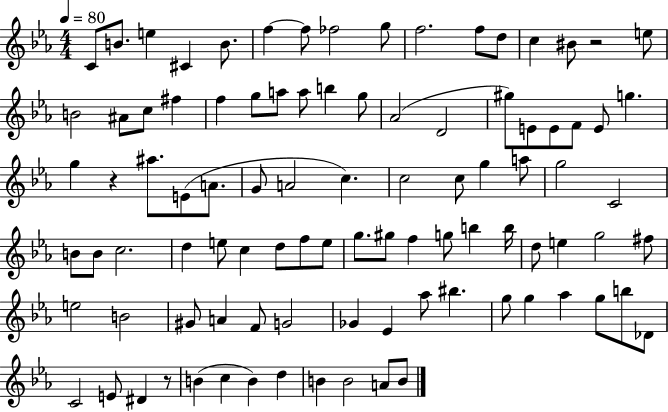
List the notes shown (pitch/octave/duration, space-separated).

C4/e B4/e. E5/q C#4/q B4/e. F5/q F5/e Fb5/h G5/e F5/h. F5/e D5/e C5/q B#4/e R/h E5/e B4/h A#4/e C5/e F#5/q F5/q G5/e A5/e A5/e B5/q G5/e Ab4/h D4/h G#5/e E4/e E4/e F4/e E4/e G5/q. G5/q R/q A#5/e. E4/e A4/e. G4/e A4/h C5/q. C5/h C5/e G5/q A5/e G5/h C4/h B4/e B4/e C5/h. D5/q E5/e C5/q D5/e F5/e E5/e G5/e. G#5/e F5/q G5/e B5/q B5/s D5/e E5/q G5/h F#5/e E5/h B4/h G#4/e A4/q F4/e G4/h Gb4/q Eb4/q Ab5/e B#5/q. G5/e G5/q Ab5/q G5/e B5/e Db4/e C4/h E4/e D#4/q R/e B4/q C5/q B4/q D5/q B4/q B4/h A4/e B4/e